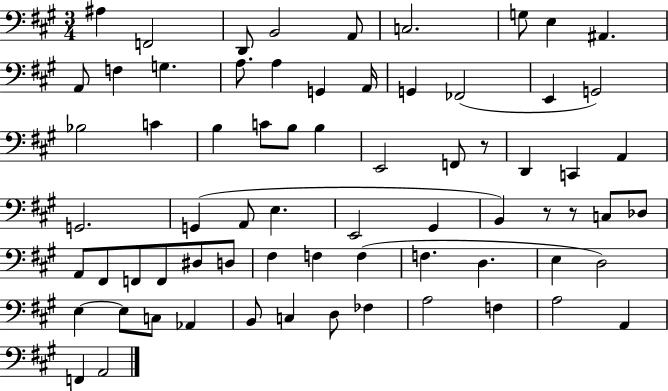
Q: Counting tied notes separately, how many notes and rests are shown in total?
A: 70